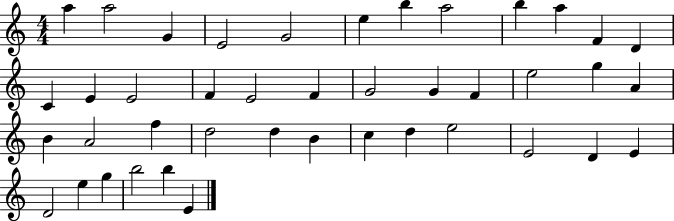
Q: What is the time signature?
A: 4/4